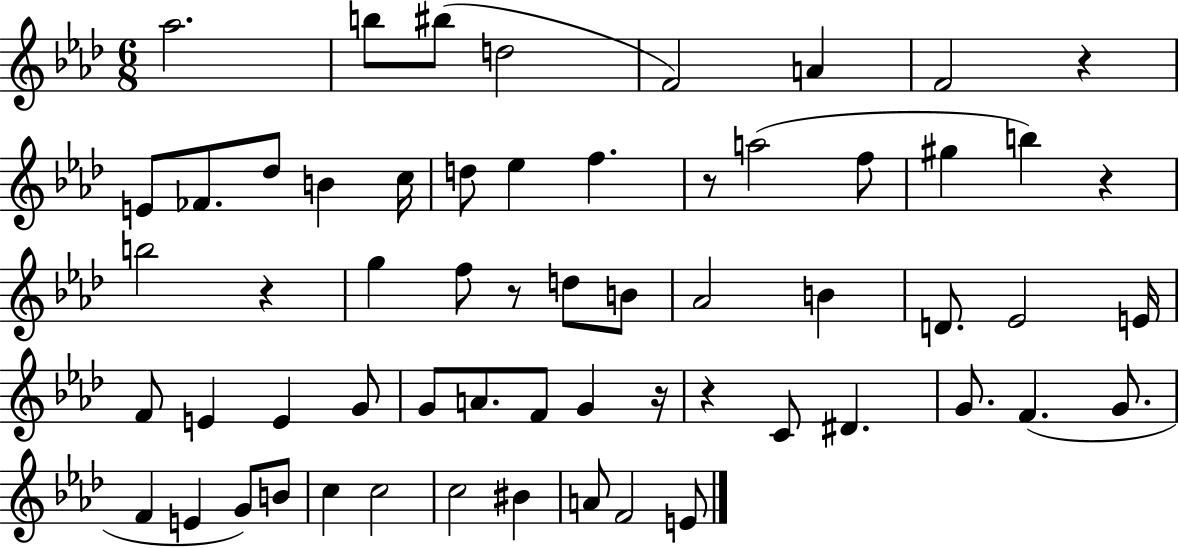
X:1
T:
M:6/8
L:1/8
K:Ab
a6 | =b (^b =d4 | F4) =A2 | F4 z2 |
=E _F3/2 d =B2 c/2 | =d e2 f3 | z (=a4 f | ^g2 =b2) z2 |
=b4 z2 | g2 f z =d =B | A4 =B2 | =D3/2 E4 =E/2 |
F =E2 =E2 G | G =A3/2 F G2 z/2 | z2 C ^D3 | G3/2 (F3 G3/2 |
F2 =E2 G) =B | c2 c4 | c4 ^B2 | =A F4 =E |]